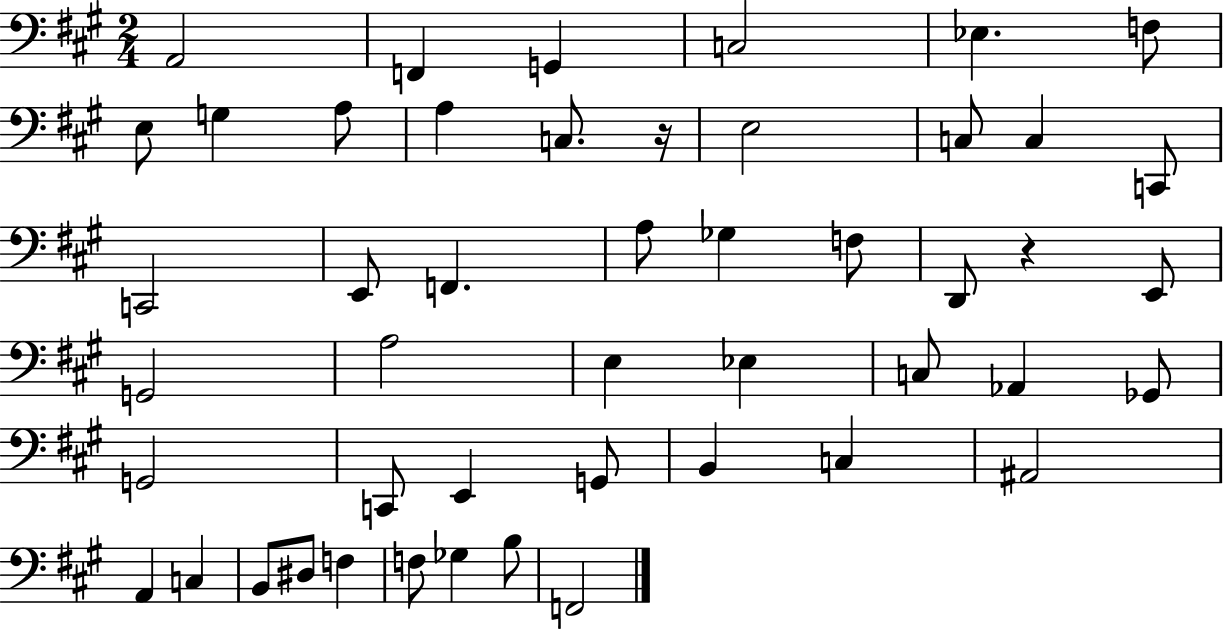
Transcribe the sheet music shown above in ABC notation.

X:1
T:
M:2/4
L:1/8
K:A clef=bass
A,,4 | =F,,2 =G,,2 | =C,4 | _E,3 =F, |
E, =G,2 A, | A,2 =C,3/2 z/2 | E,4 | =C, =C,2 =C,, |
=C,,4 | E,, =F,,3 | A, _G,2 =F, | D,, z2 E,, |
=G,,4 | A,4 | E,2 _E,2 | =C, _A,,2 _G,, |
=G,,4 | =C,, E,,2 =G,, | B,,2 =C,2 | ^A,,4 |
A,,2 =C,2 | B,, ^D, =F,2 | =F, _G,2 B, | =F,,4 |]